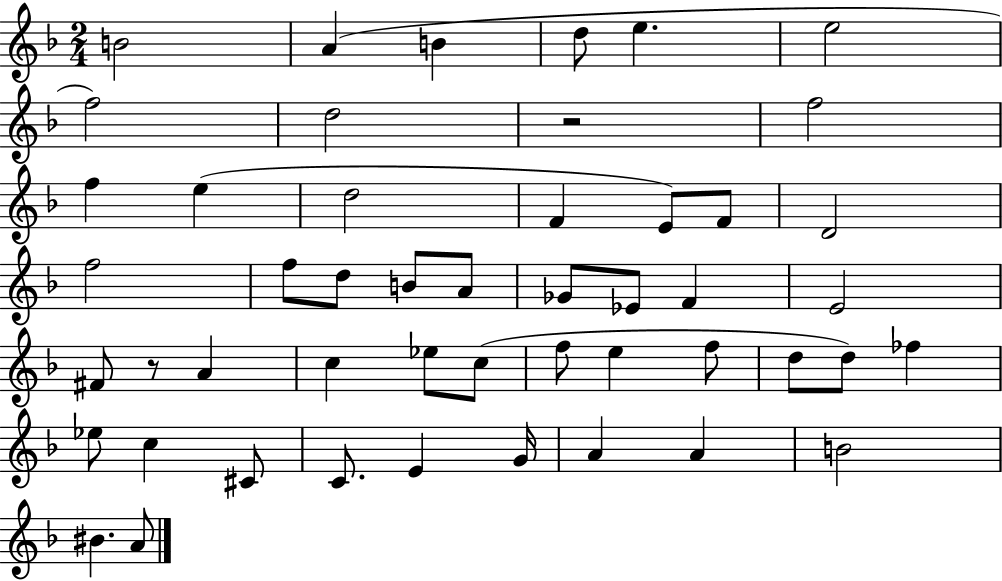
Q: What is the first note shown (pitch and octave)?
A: B4